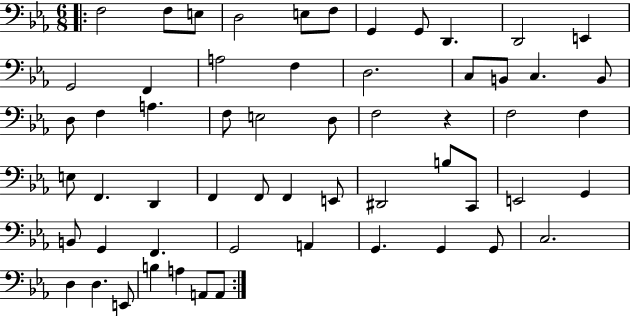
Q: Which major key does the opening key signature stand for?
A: Eb major